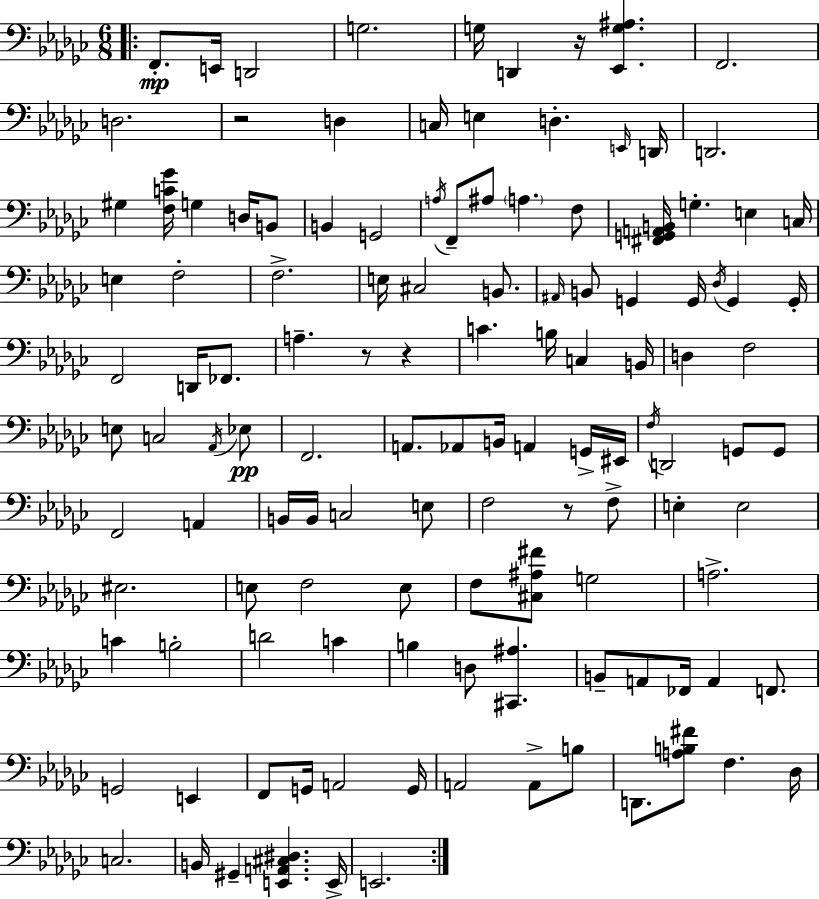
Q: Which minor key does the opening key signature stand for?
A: Eb minor